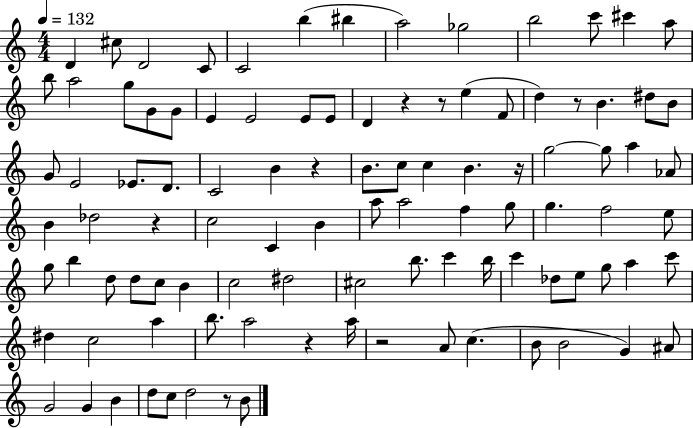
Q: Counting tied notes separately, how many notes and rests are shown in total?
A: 101